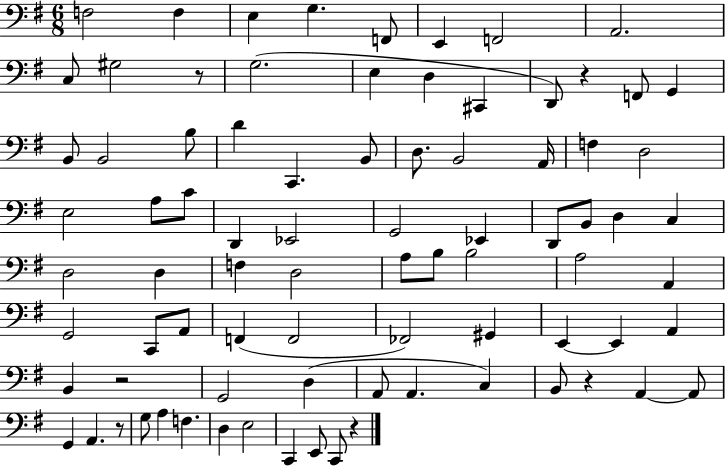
F3/h F3/q E3/q G3/q. F2/e E2/q F2/h A2/h. C3/e G#3/h R/e G3/h. E3/q D3/q C#2/q D2/e R/q F2/e G2/q B2/e B2/h B3/e D4/q C2/q. B2/e D3/e. B2/h A2/s F3/q D3/h E3/h A3/e C4/e D2/q Eb2/h G2/h Eb2/q D2/e B2/e D3/q C3/q D3/h D3/q F3/q D3/h A3/e B3/e B3/h A3/h A2/q G2/h C2/e A2/e F2/q F2/h Fb2/h G#2/q E2/q E2/q A2/q B2/q R/h G2/h D3/q A2/e A2/q. C3/q B2/e R/q A2/q A2/e G2/q A2/q. R/e G3/e A3/q F3/q. D3/q E3/h C2/q E2/e C2/e R/q